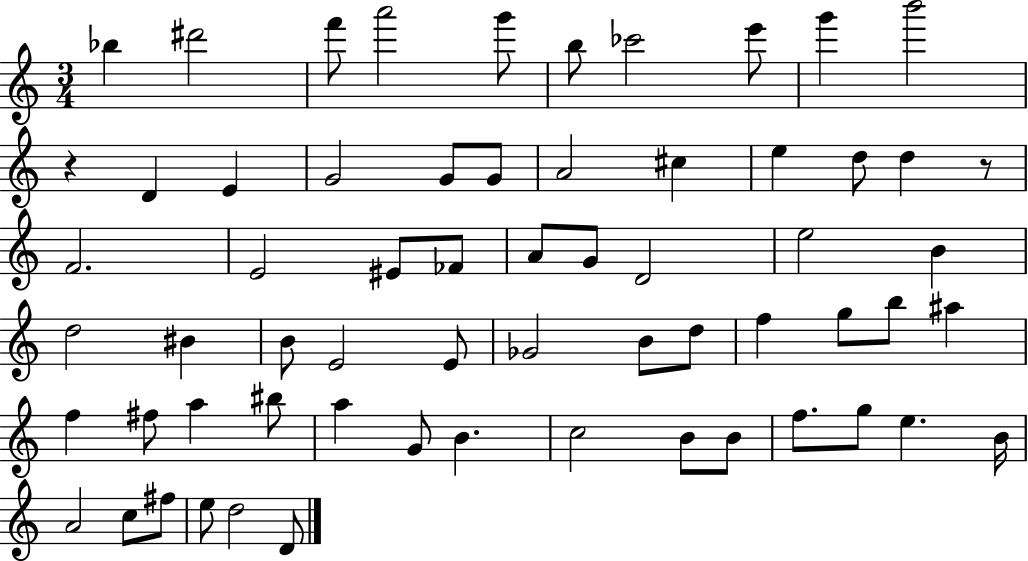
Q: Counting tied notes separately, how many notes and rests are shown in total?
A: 63